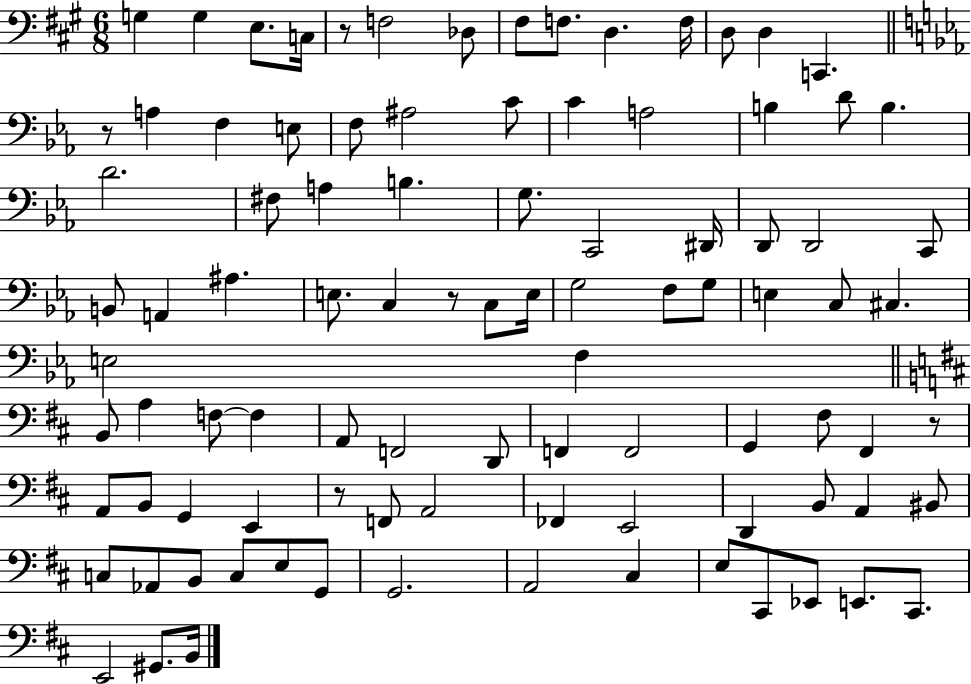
G3/q G3/q E3/e. C3/s R/e F3/h Db3/e F#3/e F3/e. D3/q. F3/s D3/e D3/q C2/q. R/e A3/q F3/q E3/e F3/e A#3/h C4/e C4/q A3/h B3/q D4/e B3/q. D4/h. F#3/e A3/q B3/q. G3/e. C2/h D#2/s D2/e D2/h C2/e B2/e A2/q A#3/q. E3/e. C3/q R/e C3/e E3/s G3/h F3/e G3/e E3/q C3/e C#3/q. E3/h F3/q B2/e A3/q F3/e F3/q A2/e F2/h D2/e F2/q F2/h G2/q F#3/e F#2/q R/e A2/e B2/e G2/q E2/q R/e F2/e A2/h Fb2/q E2/h D2/q B2/e A2/q B#2/e C3/e Ab2/e B2/e C3/e E3/e G2/e G2/h. A2/h C#3/q E3/e C#2/e Eb2/e E2/e. C#2/e. E2/h G#2/e. B2/s